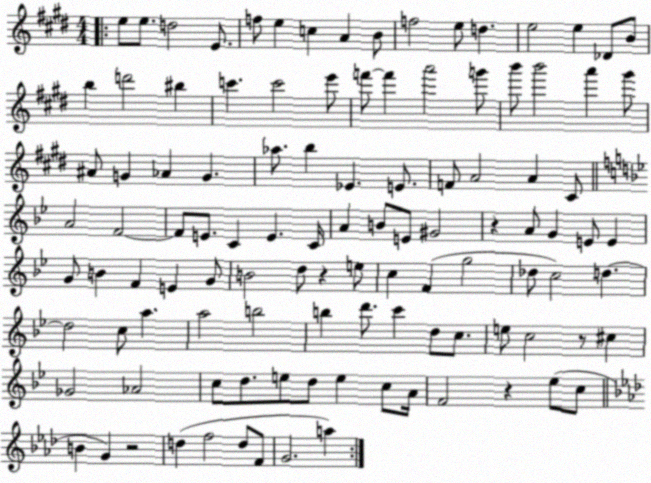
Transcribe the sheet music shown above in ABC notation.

X:1
T:
M:4/4
L:1/8
K:E
|: e e3/2 =d4 E3/2 | =f e2 =c2 A2 B | =f4 e =d3 | e4 e2 _D B |
b2 =d'4 ^b2 | =c'3 =c'4 e' | =f'- =f'2 a'4 =g' | b' b'4 a'2 g' |
^A =G2 _A2 =G3 | _a3/2 b2 _E3 =E3/2 | =F A4 A2 C ||
K:Bb
A4 F4- | F =E3/2 C2 =E3 C/2 | A2 =B =E ^G4 | z2 A G2 =E =E2 |
G =B2 F2 =E2 G | =B4 d z2 =e | c2 (F2 g4 | _d c4) =d3- |
d4 c a3 | a4 =b4 | =b2 d'3/2 c'2 d c3/2 | =e c4 z ^c2 |
_G4 _A4 | c d3/2 =e d =e2 c A/2 | F4 z2 (e c ||
K:Fm
=B2 G2) z4 | (=d2 f4 =d F | G6 =a2) :|